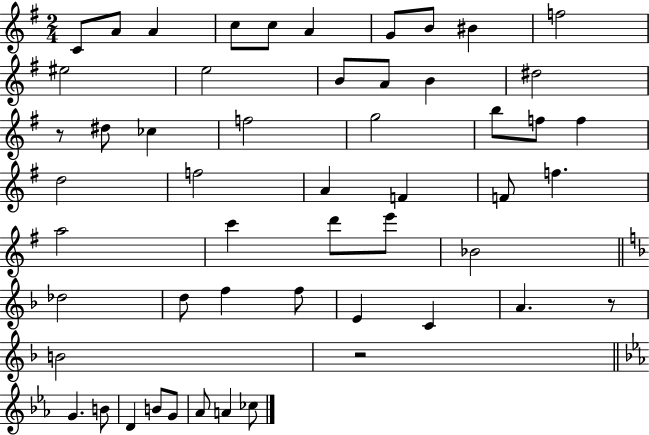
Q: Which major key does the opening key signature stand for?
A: G major